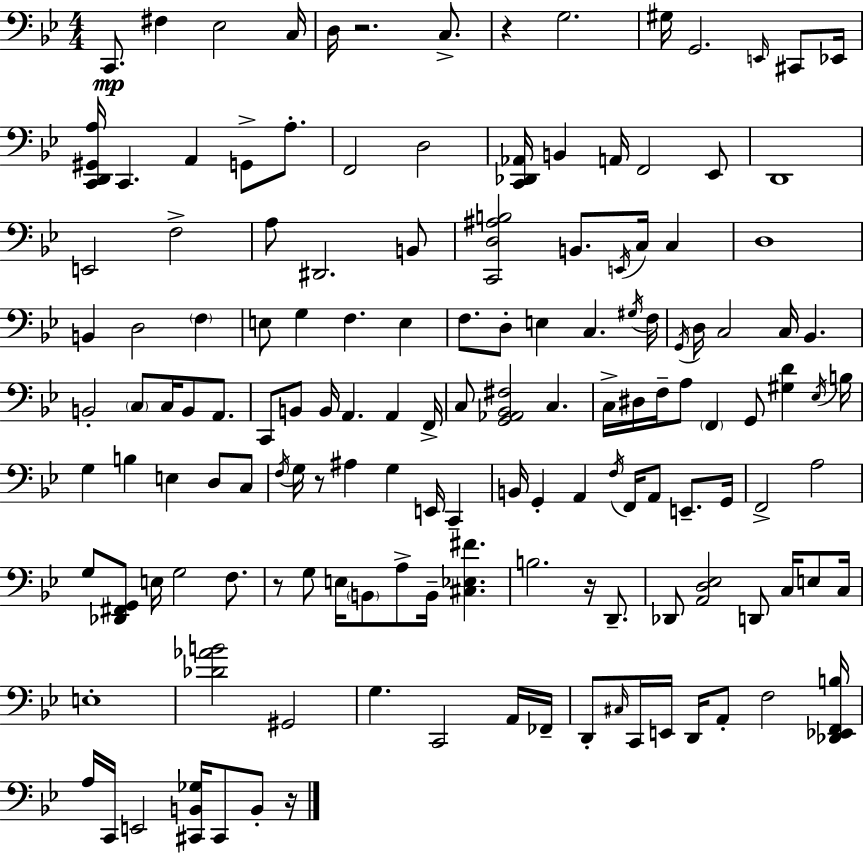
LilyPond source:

{
  \clef bass
  \numericTimeSignature
  \time 4/4
  \key bes \major
  c,8.\mp fis4 ees2 c16 | d16 r2. c8.-> | r4 g2. | gis16 g,2. \grace { e,16 } cis,8 ees,16 | \break <c, d, gis, a>16 c,4. a,4 g,8-> a8.-. | f,2 d2 | <c, des, aes,>16 b,4 a,16 f,2 ees,8 | d,1 | \break e,2 f2-> | a8 dis,2. b,8 | <c, d ais b>2 b,8. \acciaccatura { e,16 } c16 c4 | d1 | \break b,4 d2 \parenthesize f4 | e8 g4 f4. e4 | f8. d8-. e4 c4. \acciaccatura { gis16 } f16 | \acciaccatura { g,16 } d16 c2 c16 bes,4. | \break b,2-. \parenthesize c8 c16 b,8 a,8. | c,8 b,8 b,16 a,4. a,4 f,16-> | c8 <g, aes, bes, fis>2 c4. | c16-> dis16 f16-- a8 \parenthesize f,4 g,8 <gis d'>4 \acciaccatura { ees16 } b16 | \break g4 b4 e4 d8 c8 | \acciaccatura { f16 } g16 r8 ais4 g4 e,16 c,4-- | b,16 g,4-. a,4 \acciaccatura { f16 } f,16 a,8 e,8.-- g,16 | f,2-> a2 | \break g8 <des, fis, g,>8 e16 g2 f8. | r8 g8 e16 \parenthesize b,8 a8-> b,16-- <cis ees fis'>4. | b2. r16 d,8.-- | des,8 <a, d ees>2 d,8 c16 e8 c16 | \break e1-. | <des' aes' b'>2 gis,2 | g4. c,2 a,16 fes,16-- | d,8-. \grace { cis16 } c,16 e,16 d,16 a,8-. f2 <des, ees, f, b>16 | \break a16 c,16 e,2 <cis, b, ges>16 cis,8 b,8-. r16 | \bar "|."
}